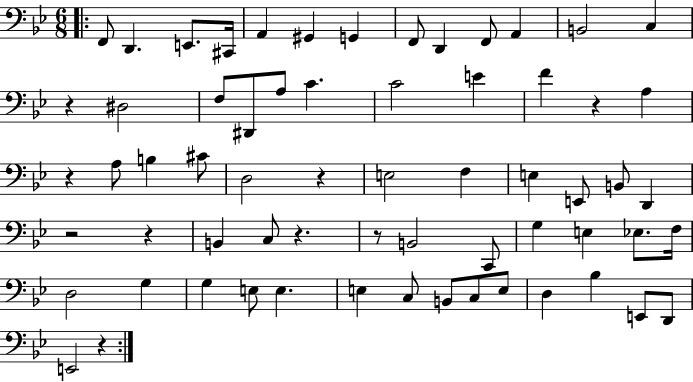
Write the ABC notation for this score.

X:1
T:
M:6/8
L:1/8
K:Bb clef=bass
|: F,, D,,3 =E,,3/2 ^C,,/2 | A,,2 ^G,,2 =G,,2 | F,, D,,2 F,, A,,2 | =B,,4 C,2 |
z2 ^D,4 | F, ^D,, A, C3 | C4 =E2 | F2 z2 A,2 |
z2 A, =B,2 ^C | D,4 z2 | =E,4 F,2 | =E,2 =E,, =B,, D,,2 |
z4 z2 | =B,,2 C, z3 | z =B,,4 C,, | G,2 =E,2 _E,3/2 F,/2 |
D,4 G,2 | G,2 =E, =E,3 | =E,2 C, =B,, C, =E, | D,2 B,2 =E,, D,, |
=E,,4 z2 :|